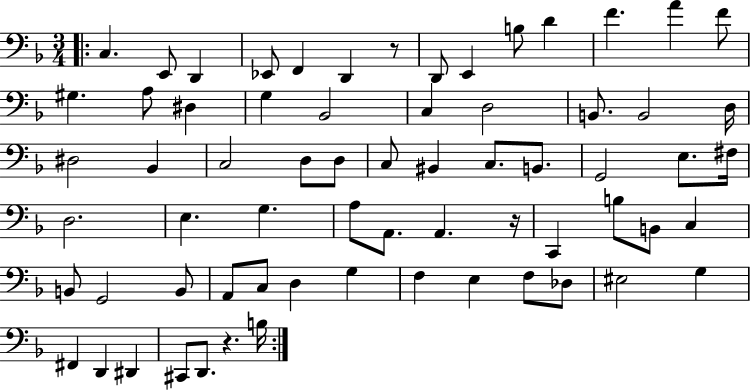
C3/q. E2/e D2/q Eb2/e F2/q D2/q R/e D2/e E2/q B3/e D4/q F4/q. A4/q F4/e G#3/q. A3/e D#3/q G3/q Bb2/h C3/q D3/h B2/e. B2/h D3/s D#3/h Bb2/q C3/h D3/e D3/e C3/e B#2/q C3/e. B2/e. G2/h E3/e. F#3/s D3/h. E3/q. G3/q. A3/e A2/e. A2/q. R/s C2/q B3/e B2/e C3/q B2/e G2/h B2/e A2/e C3/e D3/q G3/q F3/q E3/q F3/e Db3/e E#3/h G3/q F#2/q D2/q D#2/q C#2/e D2/e. R/q. B3/s